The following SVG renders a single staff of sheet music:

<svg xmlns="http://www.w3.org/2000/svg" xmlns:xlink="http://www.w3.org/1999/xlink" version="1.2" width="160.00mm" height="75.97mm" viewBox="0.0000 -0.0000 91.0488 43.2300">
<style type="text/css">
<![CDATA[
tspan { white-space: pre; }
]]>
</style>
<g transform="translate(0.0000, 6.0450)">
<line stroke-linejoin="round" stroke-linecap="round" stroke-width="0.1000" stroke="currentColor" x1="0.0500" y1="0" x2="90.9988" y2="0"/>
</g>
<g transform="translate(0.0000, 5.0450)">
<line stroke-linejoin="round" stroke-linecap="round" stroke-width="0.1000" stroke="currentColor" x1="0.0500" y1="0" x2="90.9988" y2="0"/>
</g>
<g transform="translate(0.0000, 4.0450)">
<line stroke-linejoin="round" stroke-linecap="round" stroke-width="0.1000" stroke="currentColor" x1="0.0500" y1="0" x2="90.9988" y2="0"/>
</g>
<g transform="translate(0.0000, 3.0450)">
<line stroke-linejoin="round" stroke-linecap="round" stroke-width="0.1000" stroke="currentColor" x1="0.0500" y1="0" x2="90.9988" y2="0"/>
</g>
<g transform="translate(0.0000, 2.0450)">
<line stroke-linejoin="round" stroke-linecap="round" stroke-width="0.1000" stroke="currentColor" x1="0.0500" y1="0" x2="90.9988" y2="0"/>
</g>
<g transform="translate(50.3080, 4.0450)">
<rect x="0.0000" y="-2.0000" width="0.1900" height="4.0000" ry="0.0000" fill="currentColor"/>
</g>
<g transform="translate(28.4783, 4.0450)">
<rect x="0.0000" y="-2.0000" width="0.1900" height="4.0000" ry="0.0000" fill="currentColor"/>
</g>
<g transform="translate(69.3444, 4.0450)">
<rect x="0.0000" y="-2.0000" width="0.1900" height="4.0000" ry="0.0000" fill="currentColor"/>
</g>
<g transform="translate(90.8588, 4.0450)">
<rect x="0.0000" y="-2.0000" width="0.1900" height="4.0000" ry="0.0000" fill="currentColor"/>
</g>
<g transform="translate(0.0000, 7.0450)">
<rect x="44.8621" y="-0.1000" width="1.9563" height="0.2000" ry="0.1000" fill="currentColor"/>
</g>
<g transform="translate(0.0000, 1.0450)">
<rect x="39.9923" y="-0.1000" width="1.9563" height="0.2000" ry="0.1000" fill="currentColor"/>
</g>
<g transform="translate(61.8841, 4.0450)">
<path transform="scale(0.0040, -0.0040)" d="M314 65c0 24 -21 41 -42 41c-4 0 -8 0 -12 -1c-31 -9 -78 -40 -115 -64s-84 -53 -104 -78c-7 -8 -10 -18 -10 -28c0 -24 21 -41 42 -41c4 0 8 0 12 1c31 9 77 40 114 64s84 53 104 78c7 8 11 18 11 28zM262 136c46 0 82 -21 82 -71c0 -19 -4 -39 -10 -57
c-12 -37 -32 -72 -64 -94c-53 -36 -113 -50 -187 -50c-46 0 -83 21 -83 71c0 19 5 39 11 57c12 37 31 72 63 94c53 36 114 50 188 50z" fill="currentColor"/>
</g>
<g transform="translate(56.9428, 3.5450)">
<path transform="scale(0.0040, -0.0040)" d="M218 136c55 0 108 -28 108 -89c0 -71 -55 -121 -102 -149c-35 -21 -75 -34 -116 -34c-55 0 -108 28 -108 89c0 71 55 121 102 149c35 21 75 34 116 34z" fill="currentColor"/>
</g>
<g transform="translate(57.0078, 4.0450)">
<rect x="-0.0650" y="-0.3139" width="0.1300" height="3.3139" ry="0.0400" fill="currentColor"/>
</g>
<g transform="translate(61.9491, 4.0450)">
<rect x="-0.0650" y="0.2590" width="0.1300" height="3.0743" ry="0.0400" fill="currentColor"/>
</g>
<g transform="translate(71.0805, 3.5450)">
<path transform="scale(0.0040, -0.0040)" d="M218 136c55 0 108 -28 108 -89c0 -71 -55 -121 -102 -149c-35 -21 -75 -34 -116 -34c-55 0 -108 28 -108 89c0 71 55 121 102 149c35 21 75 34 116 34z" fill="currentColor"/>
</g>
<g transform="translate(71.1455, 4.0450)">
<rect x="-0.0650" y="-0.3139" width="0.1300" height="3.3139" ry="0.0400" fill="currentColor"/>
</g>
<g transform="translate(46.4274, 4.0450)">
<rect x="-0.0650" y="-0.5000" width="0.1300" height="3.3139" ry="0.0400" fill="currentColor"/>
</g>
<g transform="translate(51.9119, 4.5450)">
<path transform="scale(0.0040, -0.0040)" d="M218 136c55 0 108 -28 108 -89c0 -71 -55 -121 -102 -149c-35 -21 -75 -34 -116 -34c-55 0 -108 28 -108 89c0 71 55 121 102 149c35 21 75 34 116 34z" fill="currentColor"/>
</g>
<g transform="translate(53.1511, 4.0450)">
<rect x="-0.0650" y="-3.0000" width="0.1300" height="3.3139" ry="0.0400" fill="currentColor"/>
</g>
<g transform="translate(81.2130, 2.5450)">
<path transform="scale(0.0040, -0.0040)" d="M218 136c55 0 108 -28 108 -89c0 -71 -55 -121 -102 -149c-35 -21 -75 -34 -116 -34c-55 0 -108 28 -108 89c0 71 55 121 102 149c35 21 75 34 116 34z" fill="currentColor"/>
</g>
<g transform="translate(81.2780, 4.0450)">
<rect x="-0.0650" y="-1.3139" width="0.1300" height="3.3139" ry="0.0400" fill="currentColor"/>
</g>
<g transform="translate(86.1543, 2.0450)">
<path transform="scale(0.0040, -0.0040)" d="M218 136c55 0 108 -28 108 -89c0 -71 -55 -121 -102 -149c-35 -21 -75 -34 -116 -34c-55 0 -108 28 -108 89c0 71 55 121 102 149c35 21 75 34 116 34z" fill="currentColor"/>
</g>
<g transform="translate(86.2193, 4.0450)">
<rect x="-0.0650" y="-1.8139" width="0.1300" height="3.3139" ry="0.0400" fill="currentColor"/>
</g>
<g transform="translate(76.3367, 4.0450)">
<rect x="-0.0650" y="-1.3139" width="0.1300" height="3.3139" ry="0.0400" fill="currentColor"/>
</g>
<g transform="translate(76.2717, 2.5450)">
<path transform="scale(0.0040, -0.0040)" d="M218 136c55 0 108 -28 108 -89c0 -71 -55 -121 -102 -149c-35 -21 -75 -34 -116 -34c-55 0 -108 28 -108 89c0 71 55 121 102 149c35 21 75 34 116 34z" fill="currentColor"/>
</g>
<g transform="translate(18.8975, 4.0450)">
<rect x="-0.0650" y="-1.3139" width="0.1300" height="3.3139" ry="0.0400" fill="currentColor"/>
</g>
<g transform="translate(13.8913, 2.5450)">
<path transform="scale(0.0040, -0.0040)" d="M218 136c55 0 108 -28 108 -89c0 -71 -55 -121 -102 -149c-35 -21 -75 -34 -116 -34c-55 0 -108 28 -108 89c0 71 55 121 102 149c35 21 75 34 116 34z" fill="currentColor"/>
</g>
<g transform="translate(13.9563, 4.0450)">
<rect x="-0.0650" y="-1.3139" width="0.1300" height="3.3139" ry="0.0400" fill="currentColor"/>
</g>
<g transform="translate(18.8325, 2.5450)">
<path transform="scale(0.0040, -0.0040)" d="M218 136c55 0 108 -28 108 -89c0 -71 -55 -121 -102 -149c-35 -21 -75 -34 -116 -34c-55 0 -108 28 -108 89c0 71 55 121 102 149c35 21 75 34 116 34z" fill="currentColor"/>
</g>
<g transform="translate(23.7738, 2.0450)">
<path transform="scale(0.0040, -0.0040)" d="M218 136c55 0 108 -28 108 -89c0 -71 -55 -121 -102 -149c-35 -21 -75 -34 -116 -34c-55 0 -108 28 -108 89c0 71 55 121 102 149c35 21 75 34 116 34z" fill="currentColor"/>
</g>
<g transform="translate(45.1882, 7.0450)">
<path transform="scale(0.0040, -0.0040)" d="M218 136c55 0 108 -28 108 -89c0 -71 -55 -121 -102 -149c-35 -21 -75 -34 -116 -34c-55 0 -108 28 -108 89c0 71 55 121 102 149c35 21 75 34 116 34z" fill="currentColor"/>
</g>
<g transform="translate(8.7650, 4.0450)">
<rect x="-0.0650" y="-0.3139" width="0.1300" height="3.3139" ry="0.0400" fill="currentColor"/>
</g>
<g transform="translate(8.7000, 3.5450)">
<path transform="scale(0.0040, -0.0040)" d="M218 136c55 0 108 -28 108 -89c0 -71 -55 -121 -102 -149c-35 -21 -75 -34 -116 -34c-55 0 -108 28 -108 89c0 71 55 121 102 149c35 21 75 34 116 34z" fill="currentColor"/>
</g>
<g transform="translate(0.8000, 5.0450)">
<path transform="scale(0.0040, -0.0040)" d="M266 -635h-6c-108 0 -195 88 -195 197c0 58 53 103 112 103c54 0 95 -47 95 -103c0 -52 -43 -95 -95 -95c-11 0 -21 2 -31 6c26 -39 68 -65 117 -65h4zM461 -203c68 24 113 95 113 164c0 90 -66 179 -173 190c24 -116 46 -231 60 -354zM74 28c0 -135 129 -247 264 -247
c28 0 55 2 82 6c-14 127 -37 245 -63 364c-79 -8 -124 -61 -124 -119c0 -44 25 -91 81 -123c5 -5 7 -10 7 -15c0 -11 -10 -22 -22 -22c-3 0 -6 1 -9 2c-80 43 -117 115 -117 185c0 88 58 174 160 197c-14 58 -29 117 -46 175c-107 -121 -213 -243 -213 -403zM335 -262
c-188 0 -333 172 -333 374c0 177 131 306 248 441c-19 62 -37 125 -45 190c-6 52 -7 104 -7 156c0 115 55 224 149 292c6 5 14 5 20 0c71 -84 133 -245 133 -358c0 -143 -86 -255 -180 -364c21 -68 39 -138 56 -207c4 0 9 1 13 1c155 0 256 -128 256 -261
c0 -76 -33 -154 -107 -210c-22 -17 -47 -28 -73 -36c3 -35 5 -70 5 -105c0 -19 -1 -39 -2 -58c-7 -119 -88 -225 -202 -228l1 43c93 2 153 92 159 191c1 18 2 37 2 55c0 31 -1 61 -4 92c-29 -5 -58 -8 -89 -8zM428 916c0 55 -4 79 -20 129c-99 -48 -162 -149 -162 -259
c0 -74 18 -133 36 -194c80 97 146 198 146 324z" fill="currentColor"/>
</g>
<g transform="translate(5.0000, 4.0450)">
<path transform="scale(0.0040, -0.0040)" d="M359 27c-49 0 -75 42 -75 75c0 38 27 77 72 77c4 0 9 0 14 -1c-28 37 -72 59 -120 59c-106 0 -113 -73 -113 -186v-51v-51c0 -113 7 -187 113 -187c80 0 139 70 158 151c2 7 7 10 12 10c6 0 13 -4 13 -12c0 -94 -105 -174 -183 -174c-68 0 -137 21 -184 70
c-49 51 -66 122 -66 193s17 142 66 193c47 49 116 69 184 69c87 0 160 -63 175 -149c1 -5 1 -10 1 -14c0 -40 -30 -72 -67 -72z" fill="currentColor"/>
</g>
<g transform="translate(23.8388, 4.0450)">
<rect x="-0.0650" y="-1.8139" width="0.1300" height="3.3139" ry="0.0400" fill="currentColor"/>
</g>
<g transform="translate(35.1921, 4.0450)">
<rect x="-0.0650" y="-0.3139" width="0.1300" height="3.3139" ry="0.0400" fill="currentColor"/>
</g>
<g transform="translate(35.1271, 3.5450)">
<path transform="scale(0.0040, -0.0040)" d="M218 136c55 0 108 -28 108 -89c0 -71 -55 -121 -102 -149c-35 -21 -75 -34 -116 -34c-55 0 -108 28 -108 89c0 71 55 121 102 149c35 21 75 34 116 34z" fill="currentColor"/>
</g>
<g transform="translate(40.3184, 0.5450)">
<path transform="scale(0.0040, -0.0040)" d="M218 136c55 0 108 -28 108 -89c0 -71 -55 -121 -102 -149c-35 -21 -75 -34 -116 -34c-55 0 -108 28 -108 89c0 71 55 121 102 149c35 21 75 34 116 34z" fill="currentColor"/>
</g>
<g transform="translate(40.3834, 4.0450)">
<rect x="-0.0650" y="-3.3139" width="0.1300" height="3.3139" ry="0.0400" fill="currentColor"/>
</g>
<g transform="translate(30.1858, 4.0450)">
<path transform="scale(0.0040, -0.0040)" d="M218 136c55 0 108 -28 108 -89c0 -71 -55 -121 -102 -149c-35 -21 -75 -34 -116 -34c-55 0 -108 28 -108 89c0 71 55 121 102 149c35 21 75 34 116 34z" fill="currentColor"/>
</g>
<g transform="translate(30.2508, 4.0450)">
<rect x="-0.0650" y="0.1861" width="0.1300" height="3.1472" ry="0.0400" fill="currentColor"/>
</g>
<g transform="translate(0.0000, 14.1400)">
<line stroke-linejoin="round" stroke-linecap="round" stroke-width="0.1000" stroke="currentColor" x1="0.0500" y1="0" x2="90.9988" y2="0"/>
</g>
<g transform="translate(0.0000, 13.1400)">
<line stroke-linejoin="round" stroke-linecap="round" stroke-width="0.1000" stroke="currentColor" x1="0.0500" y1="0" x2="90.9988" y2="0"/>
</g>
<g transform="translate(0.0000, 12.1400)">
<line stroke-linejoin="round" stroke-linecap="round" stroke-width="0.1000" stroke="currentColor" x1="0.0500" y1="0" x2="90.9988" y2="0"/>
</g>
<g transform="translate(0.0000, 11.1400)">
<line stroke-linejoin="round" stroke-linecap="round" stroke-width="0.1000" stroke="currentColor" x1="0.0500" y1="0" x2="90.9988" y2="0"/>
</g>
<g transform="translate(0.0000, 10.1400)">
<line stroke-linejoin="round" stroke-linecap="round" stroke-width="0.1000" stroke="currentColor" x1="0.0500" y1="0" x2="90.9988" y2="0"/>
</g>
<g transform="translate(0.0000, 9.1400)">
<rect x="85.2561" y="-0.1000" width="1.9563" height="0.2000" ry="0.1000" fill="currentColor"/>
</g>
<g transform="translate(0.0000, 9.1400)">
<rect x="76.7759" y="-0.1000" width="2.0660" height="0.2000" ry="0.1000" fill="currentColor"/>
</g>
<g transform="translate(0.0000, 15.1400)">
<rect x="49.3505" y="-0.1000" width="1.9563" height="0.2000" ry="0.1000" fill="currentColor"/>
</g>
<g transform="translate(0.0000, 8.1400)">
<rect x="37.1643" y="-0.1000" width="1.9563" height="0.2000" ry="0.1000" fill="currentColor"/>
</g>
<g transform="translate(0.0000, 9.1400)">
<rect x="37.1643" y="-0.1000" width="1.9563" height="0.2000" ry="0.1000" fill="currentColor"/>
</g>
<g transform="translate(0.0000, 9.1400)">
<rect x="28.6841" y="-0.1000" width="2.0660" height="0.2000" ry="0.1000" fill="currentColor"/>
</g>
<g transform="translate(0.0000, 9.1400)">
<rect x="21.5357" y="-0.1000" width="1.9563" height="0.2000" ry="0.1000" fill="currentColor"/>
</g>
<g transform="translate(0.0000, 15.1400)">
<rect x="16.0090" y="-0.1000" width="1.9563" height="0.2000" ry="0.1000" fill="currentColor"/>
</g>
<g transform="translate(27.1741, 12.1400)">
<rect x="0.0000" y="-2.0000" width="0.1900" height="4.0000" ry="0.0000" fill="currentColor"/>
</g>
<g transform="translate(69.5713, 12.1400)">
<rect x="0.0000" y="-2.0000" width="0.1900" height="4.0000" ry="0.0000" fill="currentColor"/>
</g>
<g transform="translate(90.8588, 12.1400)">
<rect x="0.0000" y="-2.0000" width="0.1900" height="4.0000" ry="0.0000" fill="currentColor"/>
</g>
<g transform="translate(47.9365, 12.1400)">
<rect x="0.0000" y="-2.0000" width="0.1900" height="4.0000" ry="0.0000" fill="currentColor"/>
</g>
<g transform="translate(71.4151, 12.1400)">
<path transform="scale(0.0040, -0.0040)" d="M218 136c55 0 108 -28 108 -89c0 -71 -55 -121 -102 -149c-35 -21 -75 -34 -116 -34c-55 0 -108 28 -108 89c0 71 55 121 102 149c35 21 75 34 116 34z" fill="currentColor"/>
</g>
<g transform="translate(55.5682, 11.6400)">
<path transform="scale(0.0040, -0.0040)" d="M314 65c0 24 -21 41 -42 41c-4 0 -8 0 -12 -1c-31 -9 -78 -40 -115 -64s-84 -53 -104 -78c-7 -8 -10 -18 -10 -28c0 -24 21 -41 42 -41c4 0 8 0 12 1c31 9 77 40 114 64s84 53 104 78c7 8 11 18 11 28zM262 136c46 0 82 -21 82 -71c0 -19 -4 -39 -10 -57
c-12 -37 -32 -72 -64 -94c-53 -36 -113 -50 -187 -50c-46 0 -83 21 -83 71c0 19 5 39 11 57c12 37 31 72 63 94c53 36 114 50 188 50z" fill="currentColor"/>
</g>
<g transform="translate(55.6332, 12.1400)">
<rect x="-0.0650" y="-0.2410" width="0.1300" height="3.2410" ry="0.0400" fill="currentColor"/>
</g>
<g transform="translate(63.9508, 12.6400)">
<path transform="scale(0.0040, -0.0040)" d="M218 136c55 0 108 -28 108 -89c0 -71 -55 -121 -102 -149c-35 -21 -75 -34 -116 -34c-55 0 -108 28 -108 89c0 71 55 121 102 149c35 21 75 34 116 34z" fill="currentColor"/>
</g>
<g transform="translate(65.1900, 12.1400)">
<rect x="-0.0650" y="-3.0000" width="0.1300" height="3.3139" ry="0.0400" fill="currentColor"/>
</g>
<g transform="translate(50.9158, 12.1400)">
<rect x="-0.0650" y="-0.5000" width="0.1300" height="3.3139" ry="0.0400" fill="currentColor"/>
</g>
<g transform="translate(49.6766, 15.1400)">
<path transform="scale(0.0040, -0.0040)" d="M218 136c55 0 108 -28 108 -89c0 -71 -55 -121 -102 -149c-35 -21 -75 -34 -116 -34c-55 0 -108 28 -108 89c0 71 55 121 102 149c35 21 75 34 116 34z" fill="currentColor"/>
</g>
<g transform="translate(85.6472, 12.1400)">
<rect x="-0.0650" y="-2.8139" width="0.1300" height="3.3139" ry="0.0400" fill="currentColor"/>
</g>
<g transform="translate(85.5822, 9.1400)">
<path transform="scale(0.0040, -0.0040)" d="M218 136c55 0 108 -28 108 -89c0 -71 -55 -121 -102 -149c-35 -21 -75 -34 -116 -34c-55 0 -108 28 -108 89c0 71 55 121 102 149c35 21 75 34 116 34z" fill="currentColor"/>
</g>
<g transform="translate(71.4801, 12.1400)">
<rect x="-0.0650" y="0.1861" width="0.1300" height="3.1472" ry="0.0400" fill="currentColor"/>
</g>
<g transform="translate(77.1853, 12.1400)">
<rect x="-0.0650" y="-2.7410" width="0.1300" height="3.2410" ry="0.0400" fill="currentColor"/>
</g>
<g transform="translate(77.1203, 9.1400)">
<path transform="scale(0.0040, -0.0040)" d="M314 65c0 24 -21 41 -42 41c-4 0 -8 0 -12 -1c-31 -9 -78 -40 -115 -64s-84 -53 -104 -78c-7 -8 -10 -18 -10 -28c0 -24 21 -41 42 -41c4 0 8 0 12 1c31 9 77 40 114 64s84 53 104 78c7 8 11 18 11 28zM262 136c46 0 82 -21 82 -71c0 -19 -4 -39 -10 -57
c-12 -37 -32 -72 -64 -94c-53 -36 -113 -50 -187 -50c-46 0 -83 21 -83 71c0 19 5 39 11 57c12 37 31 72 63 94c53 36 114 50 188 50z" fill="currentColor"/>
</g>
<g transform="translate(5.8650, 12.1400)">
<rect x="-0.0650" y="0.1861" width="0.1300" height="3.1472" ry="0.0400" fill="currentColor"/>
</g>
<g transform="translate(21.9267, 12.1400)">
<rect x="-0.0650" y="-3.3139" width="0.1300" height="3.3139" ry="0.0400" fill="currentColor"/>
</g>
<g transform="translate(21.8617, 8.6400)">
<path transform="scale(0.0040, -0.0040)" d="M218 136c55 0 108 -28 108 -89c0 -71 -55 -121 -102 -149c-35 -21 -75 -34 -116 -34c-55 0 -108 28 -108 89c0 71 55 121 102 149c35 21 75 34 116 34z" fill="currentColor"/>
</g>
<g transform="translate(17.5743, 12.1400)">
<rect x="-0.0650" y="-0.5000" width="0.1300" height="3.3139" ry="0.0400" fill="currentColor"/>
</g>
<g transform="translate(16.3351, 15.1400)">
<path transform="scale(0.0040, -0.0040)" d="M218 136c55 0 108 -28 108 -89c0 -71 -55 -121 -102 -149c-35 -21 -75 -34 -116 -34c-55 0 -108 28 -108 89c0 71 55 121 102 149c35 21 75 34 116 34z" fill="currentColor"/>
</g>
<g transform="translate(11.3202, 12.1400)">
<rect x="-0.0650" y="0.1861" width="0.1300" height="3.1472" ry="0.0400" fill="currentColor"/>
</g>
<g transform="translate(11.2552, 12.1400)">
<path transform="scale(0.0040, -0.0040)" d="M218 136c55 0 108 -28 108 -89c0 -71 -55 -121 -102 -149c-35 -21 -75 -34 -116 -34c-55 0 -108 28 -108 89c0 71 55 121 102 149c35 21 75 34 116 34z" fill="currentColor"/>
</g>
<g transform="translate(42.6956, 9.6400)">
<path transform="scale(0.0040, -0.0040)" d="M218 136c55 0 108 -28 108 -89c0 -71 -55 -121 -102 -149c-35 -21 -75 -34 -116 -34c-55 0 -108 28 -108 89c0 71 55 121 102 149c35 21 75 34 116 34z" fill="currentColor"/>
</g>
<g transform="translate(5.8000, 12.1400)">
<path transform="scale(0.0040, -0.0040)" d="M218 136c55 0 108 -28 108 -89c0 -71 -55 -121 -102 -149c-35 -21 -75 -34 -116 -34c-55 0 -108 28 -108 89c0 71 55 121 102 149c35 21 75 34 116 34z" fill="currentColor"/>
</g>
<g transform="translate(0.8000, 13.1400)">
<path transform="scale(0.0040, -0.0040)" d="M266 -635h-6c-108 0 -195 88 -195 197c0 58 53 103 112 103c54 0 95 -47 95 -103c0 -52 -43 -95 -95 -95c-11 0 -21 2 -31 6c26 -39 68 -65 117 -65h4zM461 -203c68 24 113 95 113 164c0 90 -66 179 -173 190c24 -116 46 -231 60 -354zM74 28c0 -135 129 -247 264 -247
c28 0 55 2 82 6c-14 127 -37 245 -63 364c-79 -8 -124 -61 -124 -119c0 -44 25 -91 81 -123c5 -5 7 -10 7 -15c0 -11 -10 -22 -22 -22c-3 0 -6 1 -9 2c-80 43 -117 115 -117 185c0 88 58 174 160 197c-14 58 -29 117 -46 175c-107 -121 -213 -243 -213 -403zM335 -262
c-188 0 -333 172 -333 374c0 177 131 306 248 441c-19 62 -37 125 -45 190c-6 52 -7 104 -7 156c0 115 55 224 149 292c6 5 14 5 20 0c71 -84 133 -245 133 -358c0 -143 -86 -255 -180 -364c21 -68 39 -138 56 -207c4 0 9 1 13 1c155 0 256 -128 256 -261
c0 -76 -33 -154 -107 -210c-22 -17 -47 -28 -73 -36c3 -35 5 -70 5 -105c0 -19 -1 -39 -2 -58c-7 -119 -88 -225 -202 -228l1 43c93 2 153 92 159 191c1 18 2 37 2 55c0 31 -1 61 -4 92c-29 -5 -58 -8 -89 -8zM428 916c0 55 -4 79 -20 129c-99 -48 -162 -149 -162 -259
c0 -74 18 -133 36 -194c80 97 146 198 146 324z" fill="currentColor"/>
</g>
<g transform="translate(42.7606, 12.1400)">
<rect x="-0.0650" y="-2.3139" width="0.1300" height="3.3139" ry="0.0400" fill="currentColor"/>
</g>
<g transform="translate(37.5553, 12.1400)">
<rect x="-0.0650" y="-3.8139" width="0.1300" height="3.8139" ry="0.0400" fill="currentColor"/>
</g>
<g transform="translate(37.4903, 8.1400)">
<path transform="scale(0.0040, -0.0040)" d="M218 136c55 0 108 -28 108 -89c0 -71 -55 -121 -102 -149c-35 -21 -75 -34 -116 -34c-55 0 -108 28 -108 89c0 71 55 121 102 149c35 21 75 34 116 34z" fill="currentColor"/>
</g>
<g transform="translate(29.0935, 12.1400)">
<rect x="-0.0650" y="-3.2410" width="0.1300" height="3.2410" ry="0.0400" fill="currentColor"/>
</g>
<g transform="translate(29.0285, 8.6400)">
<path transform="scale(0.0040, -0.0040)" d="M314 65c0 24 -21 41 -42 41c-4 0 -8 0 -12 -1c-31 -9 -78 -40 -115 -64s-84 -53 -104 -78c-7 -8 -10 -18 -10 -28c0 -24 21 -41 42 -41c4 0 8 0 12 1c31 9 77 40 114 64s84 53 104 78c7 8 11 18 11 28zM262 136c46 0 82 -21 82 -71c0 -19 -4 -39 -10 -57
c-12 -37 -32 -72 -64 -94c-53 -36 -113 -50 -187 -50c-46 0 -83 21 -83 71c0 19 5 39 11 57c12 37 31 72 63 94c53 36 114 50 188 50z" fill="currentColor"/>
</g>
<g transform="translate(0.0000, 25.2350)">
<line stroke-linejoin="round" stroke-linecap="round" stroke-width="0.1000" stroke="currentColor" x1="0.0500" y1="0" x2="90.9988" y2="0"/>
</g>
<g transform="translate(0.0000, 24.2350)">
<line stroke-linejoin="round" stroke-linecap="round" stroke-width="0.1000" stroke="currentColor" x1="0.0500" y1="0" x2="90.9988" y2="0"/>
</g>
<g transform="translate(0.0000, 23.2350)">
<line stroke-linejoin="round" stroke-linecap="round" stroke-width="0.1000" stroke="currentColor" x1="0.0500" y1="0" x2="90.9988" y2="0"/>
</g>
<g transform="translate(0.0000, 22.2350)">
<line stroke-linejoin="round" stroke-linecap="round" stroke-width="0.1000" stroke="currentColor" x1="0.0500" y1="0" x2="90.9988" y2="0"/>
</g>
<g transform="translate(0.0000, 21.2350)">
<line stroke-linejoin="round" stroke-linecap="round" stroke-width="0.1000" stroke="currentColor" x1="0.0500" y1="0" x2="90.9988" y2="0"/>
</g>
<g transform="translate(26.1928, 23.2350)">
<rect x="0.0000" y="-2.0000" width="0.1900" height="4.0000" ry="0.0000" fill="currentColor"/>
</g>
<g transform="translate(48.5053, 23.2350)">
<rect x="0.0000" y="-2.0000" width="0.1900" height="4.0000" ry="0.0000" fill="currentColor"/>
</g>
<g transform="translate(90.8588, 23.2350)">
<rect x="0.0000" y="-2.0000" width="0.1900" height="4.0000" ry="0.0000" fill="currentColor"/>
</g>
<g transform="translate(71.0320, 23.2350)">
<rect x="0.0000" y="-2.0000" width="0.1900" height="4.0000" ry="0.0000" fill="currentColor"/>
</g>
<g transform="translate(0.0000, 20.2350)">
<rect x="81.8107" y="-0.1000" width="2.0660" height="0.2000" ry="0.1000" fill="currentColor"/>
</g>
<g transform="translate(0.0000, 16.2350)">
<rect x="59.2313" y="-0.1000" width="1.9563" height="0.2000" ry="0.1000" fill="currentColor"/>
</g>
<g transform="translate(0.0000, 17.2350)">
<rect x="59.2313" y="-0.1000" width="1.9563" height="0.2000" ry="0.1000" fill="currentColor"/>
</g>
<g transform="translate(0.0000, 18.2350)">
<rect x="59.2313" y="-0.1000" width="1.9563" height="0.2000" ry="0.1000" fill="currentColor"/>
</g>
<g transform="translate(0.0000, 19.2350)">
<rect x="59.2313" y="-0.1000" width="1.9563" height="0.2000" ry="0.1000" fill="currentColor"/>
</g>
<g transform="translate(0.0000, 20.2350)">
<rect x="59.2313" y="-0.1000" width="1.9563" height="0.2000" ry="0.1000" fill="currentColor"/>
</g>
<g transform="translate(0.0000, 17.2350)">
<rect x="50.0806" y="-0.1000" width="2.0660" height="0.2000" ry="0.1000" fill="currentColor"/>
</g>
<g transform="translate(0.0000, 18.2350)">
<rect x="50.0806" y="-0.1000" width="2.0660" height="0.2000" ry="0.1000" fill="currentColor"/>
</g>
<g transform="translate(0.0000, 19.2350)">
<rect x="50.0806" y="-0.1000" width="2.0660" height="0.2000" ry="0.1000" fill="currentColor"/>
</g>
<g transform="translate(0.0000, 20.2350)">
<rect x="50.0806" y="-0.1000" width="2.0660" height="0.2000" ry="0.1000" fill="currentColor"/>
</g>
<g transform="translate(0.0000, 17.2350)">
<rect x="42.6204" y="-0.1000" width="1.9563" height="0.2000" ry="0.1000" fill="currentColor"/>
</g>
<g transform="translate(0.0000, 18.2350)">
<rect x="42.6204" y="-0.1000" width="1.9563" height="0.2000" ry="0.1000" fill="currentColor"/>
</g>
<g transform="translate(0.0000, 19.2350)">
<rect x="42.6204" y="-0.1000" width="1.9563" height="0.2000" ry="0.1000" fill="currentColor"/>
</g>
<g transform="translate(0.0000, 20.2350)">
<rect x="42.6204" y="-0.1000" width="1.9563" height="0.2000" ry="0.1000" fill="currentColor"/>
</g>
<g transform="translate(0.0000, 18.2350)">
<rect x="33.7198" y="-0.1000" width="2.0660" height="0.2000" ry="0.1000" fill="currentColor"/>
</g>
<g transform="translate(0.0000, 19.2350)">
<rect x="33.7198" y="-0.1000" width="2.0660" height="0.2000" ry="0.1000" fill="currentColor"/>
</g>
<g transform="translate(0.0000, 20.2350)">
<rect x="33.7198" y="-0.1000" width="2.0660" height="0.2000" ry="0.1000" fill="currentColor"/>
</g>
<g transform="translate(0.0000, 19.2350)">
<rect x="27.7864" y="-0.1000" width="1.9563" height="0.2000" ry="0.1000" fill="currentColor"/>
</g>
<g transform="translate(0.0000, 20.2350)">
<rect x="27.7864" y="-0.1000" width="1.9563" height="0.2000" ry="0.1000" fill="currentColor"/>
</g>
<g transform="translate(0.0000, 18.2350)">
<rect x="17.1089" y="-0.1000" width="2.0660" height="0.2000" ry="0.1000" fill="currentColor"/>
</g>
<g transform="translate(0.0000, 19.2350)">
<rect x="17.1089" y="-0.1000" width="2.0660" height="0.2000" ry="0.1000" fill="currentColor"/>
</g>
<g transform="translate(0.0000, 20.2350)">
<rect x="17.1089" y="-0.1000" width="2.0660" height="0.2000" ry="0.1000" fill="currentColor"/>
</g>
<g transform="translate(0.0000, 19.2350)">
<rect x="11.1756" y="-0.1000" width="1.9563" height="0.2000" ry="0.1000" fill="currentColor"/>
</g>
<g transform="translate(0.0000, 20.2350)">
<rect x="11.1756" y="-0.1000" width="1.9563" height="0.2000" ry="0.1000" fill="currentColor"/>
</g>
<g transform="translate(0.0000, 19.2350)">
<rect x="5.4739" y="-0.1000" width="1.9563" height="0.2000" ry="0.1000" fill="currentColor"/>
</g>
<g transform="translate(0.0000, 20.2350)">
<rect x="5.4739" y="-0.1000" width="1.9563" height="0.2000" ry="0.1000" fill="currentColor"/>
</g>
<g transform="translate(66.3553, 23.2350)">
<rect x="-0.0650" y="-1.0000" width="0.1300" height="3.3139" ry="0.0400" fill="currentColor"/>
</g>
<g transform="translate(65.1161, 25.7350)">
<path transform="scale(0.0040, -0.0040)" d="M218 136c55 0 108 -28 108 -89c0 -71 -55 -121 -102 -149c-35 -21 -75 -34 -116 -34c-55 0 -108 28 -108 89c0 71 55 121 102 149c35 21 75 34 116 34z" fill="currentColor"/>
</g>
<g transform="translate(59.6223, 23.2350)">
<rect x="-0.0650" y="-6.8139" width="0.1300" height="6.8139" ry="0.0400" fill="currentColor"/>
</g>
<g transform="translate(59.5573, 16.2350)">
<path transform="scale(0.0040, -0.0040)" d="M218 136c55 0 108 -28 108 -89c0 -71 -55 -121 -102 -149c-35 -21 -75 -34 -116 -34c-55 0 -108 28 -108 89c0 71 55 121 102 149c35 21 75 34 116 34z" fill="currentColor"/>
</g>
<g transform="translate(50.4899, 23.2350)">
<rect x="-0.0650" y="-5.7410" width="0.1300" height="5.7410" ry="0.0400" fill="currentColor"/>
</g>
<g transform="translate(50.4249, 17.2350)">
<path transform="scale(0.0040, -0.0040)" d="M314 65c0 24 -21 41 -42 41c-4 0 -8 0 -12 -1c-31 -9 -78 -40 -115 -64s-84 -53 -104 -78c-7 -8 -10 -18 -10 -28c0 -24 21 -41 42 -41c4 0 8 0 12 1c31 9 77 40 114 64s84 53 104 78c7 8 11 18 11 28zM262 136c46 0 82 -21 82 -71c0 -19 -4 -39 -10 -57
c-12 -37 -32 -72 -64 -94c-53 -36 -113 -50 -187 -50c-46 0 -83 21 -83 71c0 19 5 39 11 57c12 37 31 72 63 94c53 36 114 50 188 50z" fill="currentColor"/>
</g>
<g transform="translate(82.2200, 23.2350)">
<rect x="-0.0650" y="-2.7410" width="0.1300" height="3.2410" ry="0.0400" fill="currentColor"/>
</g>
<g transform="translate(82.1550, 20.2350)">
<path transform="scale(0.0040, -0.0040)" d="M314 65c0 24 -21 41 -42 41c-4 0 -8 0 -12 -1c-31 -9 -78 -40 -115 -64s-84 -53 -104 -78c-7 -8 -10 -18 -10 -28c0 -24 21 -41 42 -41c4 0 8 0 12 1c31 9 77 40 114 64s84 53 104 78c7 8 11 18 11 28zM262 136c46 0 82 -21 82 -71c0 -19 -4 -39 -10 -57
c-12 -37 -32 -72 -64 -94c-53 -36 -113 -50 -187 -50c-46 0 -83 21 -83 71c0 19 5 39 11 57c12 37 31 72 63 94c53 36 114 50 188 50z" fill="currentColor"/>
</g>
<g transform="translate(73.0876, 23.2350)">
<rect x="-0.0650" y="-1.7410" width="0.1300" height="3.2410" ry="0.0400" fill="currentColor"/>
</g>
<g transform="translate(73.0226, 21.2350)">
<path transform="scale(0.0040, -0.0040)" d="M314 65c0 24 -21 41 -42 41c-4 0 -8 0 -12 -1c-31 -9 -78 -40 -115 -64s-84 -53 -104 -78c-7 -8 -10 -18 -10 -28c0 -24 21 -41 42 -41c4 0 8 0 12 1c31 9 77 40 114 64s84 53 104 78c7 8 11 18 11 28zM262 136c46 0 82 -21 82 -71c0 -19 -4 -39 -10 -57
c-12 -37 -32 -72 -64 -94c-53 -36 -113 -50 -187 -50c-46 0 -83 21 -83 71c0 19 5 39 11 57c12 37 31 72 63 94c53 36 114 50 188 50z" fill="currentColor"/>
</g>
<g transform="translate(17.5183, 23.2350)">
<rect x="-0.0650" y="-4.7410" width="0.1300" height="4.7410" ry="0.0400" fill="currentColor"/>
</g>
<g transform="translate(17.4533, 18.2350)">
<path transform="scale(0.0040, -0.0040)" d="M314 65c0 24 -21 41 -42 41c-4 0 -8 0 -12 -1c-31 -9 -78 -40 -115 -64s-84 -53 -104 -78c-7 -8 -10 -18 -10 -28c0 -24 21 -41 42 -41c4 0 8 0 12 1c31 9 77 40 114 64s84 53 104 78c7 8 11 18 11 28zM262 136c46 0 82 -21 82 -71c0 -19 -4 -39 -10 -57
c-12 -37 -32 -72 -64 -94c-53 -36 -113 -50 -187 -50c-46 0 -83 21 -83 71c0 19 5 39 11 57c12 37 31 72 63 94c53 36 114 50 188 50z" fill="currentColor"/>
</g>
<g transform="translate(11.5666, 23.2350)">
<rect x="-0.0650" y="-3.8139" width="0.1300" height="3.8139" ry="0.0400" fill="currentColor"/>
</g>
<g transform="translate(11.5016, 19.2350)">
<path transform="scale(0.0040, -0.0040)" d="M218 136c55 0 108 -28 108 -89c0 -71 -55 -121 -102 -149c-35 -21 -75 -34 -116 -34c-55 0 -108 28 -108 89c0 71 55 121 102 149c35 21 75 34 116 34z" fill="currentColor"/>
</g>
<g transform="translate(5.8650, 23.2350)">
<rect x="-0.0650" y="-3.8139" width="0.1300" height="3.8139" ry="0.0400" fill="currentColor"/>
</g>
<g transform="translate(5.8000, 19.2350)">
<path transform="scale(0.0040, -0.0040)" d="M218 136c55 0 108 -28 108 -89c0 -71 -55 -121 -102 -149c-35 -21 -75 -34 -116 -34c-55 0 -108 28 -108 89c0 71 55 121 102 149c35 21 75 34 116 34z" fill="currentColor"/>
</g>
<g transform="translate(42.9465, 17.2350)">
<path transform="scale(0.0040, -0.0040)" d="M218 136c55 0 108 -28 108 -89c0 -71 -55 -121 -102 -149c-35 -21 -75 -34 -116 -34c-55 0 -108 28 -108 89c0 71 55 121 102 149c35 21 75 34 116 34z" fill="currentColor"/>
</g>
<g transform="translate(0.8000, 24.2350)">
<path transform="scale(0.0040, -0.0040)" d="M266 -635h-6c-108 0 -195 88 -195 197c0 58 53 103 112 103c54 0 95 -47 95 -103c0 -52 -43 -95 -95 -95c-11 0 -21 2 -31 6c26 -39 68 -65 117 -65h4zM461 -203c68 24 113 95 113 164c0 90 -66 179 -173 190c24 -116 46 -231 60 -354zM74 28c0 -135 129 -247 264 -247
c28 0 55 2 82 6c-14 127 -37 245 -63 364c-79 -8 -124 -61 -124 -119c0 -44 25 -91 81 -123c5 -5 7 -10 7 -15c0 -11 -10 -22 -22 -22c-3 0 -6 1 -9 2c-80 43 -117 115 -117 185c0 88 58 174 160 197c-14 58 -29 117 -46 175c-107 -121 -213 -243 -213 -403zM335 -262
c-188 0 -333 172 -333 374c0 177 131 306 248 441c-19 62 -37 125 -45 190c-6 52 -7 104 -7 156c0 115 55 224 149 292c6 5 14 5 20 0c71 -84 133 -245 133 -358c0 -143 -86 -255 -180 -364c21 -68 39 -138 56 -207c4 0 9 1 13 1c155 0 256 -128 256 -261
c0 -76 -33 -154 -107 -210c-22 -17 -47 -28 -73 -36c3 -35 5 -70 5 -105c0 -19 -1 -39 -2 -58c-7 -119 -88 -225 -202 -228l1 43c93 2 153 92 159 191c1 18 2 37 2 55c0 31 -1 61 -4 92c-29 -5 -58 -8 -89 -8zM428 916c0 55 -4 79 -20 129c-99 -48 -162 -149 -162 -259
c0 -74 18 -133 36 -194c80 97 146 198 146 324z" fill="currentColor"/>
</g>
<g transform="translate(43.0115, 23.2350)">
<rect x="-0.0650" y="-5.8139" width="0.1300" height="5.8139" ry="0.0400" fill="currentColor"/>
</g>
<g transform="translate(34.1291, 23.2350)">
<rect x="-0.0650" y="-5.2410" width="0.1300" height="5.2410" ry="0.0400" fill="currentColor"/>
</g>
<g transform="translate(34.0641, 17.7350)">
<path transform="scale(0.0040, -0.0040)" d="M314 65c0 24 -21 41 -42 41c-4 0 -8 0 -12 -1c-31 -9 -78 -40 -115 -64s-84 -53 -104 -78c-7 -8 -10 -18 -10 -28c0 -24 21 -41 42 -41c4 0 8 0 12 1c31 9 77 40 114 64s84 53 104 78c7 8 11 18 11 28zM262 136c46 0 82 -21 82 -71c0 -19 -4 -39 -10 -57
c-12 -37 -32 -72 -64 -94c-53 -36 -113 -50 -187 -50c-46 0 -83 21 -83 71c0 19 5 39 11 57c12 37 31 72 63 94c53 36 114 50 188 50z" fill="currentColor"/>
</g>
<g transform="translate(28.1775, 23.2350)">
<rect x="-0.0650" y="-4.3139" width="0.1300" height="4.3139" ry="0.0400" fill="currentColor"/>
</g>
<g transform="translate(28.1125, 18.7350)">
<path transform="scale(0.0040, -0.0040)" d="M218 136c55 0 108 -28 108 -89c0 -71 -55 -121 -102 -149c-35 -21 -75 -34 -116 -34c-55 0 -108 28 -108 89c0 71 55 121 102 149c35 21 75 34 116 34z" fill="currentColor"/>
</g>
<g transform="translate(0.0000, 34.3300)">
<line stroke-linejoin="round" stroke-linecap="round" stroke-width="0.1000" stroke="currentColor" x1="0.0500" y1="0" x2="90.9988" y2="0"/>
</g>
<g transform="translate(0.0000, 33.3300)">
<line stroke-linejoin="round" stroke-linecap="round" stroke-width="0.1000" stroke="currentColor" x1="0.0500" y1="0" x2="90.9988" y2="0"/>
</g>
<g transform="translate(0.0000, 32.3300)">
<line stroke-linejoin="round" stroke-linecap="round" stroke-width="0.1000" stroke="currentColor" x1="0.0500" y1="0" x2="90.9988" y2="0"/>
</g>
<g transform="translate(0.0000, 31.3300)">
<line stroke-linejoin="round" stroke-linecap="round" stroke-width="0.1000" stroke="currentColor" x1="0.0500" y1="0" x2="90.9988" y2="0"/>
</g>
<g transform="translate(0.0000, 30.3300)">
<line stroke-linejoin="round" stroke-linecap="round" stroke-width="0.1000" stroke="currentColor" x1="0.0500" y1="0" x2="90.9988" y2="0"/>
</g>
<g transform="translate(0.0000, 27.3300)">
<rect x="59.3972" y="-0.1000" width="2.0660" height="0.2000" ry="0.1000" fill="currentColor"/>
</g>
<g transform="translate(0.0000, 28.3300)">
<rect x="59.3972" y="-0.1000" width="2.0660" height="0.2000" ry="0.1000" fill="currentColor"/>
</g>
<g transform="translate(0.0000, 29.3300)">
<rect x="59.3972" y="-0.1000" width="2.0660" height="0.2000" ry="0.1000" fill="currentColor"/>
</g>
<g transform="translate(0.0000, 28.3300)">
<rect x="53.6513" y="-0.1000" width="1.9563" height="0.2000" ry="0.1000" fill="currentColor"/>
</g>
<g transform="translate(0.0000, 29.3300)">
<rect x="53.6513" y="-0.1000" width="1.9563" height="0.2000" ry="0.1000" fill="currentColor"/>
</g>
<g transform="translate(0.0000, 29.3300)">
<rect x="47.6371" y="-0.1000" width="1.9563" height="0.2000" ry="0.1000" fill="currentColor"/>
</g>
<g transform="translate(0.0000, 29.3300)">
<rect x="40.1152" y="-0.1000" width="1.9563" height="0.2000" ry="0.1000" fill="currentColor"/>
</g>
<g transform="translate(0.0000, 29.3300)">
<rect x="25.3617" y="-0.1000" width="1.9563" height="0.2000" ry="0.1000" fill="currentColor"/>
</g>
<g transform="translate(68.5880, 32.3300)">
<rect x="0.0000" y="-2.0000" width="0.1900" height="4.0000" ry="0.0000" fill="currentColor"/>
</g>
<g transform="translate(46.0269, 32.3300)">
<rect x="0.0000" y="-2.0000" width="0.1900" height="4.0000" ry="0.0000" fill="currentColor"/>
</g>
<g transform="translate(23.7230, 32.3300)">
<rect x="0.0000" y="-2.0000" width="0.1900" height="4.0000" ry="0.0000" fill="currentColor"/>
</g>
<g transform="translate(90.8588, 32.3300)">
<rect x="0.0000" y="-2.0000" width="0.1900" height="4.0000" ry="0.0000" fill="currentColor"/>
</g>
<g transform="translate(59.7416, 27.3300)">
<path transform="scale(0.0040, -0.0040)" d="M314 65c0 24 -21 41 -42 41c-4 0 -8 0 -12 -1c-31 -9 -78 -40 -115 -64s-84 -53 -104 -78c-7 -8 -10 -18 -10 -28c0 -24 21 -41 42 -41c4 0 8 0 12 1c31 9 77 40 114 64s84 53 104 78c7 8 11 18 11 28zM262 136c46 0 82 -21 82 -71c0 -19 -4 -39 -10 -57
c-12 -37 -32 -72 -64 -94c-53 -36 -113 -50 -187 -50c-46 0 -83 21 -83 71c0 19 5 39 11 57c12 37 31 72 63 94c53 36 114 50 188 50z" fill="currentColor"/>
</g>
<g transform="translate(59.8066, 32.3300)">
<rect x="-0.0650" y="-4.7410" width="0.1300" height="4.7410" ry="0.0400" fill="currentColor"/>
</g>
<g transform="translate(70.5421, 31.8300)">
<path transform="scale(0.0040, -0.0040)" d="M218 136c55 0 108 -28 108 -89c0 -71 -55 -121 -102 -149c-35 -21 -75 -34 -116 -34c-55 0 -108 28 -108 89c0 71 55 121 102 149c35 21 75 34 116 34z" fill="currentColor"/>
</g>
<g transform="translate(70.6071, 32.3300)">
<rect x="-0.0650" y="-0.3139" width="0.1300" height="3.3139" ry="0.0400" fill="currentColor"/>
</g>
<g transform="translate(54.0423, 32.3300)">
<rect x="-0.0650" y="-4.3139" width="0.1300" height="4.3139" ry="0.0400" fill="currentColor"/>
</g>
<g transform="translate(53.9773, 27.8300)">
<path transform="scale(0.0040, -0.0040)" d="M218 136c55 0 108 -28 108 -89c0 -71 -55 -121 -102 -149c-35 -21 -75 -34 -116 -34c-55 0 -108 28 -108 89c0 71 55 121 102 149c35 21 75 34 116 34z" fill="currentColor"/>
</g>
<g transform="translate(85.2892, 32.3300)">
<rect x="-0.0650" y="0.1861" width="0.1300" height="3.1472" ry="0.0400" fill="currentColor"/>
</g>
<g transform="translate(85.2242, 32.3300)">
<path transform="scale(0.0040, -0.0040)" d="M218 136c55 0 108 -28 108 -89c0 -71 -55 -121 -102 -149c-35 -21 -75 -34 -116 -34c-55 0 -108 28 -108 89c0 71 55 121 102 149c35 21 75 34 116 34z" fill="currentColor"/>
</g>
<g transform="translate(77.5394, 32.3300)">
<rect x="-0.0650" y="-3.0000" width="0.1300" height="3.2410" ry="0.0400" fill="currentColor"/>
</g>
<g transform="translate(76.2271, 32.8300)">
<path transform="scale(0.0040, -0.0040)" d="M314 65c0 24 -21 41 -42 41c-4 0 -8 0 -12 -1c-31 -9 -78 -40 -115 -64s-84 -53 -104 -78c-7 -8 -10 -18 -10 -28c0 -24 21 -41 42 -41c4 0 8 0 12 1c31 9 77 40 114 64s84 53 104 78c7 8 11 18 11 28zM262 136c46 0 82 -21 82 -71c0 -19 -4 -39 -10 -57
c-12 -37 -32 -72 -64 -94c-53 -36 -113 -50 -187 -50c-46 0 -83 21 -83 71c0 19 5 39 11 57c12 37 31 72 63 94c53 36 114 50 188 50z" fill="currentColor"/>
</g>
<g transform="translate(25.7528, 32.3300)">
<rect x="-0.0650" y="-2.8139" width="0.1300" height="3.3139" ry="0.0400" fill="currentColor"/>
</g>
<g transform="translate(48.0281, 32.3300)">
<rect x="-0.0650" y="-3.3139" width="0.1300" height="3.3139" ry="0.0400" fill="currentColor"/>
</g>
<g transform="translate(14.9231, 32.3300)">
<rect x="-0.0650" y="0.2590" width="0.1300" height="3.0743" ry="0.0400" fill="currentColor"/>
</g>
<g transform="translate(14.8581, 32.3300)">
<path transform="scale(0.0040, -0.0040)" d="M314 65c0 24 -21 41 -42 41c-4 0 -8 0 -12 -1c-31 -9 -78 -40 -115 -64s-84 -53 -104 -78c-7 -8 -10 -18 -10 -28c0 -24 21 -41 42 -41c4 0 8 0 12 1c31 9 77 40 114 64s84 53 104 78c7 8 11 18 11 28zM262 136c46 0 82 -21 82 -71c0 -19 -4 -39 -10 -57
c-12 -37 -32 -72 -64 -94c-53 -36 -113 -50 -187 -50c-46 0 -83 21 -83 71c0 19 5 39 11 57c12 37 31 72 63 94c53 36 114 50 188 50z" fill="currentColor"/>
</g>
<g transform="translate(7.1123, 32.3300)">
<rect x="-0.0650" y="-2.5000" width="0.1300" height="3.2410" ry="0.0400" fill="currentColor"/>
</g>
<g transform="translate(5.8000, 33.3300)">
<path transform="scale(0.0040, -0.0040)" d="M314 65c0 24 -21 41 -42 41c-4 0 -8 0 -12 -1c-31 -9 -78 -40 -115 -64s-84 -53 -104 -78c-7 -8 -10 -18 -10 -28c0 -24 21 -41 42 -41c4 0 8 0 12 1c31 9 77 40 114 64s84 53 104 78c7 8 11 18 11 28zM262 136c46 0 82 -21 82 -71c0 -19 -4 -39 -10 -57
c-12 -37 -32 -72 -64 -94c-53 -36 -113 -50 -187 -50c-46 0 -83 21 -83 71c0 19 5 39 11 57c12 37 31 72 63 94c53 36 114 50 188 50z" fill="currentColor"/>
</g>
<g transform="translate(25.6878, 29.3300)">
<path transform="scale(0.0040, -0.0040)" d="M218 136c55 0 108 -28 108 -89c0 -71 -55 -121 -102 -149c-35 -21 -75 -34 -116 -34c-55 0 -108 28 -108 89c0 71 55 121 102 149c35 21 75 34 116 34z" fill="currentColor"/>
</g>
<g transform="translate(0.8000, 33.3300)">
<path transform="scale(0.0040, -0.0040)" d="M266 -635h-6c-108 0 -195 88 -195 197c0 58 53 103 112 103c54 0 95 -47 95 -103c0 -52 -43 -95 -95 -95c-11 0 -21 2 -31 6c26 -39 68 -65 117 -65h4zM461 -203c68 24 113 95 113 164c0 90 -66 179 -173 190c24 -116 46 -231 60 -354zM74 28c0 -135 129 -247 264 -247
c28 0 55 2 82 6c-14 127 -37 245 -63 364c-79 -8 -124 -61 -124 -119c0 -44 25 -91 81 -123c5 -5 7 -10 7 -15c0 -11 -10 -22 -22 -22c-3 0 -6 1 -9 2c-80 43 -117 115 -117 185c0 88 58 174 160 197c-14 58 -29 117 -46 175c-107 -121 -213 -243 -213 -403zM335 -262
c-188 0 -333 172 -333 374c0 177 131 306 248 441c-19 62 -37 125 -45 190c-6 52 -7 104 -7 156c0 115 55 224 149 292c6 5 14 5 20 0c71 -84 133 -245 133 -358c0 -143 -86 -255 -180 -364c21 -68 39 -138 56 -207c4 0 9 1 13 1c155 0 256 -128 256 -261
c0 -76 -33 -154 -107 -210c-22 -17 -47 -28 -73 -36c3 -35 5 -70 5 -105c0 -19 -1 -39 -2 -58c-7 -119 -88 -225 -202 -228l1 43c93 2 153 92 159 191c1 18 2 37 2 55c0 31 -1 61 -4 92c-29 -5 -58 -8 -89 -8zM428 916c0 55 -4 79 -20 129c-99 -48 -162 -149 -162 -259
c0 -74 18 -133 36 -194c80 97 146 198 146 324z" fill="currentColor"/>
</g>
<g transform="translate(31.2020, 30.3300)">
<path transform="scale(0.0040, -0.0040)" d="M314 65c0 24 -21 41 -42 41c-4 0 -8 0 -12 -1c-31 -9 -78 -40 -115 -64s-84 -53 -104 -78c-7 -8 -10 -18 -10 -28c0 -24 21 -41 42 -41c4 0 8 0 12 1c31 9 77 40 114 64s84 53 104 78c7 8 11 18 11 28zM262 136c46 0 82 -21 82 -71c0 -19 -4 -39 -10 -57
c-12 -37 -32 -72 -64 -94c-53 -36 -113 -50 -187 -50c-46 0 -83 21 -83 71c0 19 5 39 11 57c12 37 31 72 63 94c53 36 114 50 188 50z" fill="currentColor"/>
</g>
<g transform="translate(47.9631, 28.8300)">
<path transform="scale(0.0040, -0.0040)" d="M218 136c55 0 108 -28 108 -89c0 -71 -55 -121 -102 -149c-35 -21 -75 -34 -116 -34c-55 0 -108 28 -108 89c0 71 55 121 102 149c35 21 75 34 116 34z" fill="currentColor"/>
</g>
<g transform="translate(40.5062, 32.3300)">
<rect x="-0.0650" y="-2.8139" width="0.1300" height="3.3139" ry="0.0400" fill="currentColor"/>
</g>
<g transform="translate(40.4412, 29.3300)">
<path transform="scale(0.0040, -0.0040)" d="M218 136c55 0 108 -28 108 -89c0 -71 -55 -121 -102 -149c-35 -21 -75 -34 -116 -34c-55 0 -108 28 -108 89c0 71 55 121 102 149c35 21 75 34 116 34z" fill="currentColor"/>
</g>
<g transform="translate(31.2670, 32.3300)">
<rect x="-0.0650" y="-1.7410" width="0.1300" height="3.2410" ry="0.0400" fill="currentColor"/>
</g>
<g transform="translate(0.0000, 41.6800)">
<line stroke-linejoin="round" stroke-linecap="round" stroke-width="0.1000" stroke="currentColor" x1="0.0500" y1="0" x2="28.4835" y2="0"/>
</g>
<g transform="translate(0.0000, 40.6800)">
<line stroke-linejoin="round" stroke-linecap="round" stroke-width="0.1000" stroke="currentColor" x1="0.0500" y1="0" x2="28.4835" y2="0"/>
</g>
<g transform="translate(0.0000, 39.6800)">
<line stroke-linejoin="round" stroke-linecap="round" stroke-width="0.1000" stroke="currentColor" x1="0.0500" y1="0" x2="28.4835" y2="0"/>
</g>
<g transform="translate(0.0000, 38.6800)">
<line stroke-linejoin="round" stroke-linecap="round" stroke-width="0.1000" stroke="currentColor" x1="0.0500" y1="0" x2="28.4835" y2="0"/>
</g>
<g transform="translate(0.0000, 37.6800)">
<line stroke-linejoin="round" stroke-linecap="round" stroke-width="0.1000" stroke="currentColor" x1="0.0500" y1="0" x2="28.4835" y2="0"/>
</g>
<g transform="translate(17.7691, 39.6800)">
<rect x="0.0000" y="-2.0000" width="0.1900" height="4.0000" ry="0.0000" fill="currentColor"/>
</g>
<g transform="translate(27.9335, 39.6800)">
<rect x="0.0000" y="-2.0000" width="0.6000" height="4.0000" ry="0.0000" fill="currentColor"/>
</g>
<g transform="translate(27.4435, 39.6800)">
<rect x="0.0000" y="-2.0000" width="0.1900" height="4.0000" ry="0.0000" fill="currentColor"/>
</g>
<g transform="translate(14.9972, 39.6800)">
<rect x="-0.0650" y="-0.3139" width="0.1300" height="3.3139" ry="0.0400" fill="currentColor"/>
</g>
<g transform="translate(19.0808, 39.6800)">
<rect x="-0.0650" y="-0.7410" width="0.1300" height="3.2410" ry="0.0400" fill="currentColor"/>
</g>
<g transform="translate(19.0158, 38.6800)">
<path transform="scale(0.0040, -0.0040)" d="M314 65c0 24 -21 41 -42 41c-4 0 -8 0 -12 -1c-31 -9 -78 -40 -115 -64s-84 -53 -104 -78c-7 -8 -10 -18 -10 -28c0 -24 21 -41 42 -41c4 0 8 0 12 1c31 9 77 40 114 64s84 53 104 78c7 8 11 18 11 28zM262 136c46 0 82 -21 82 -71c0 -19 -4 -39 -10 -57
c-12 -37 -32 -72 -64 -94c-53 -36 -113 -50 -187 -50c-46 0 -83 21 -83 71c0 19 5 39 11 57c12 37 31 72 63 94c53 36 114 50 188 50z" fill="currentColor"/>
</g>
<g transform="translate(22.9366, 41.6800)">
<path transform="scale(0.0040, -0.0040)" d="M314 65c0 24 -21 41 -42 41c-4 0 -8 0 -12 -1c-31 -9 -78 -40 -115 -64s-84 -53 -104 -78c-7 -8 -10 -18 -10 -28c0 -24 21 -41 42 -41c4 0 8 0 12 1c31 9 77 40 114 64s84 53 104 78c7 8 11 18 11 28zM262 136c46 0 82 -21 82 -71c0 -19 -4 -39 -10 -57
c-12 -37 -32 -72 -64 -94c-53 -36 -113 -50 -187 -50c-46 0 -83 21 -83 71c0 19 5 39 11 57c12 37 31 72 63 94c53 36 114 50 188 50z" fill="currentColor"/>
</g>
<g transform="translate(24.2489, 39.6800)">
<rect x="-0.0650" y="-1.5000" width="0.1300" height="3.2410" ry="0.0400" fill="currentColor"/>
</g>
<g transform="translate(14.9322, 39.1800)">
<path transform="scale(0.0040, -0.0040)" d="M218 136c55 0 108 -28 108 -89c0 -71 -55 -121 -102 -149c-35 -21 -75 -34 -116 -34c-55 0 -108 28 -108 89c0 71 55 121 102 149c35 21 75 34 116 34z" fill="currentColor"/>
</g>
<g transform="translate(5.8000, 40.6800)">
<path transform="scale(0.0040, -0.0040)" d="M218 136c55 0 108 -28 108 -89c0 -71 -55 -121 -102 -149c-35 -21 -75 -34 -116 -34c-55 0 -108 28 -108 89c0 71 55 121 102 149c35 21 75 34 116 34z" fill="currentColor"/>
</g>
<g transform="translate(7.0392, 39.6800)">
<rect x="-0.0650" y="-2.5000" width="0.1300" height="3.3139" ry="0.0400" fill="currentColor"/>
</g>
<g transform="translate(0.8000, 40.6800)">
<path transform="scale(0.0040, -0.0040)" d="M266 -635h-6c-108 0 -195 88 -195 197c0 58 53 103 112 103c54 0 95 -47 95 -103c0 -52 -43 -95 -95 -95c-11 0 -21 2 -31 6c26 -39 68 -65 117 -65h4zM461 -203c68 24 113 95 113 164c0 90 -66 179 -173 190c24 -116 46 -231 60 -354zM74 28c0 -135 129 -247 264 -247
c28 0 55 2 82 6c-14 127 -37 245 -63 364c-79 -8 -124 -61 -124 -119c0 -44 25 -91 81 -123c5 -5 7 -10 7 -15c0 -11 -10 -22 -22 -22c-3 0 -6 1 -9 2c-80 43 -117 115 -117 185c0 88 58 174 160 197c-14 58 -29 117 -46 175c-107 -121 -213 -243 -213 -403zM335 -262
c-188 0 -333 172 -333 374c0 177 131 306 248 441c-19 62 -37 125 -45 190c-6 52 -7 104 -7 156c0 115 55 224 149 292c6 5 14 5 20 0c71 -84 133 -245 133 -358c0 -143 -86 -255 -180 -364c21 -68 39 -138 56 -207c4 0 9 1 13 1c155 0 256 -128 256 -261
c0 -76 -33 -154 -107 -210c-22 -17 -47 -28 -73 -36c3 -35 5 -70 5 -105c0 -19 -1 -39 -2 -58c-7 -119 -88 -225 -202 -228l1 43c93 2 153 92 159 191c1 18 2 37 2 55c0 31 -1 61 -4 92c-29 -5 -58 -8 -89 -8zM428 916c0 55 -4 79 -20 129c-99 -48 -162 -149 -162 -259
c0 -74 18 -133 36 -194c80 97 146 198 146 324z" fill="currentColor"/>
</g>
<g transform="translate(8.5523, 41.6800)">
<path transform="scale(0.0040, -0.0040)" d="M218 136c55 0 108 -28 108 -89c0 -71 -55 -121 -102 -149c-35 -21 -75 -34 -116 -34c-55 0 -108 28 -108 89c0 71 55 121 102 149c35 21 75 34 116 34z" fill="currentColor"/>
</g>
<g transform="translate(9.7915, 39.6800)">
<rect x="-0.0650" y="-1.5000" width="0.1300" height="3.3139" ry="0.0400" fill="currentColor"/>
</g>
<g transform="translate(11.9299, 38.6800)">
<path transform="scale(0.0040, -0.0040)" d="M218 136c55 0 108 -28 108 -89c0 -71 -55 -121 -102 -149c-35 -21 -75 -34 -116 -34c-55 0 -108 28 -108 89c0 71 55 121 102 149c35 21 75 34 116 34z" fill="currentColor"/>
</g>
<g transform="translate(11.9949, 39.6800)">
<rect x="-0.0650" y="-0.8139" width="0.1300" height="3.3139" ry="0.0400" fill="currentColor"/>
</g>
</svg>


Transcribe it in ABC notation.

X:1
T:
M:C
L:1/8
K:C
c2 e2 e2 f2 | B2 c2 b2 C2 | A2 c2 B4 | c2 e2 e2 f2 |
B2 B2 C2 b2 | b4 c'2 g2 | C2 c4 A2 | B2 a4 a2 |
c'2 c'2 e'4 | d'2 f'4 g'2 | g'4 b'2 D2 | f4 a4 |
G4 B4 | a2 f4 a2 | b2 d'2 e'4 | c2 A4 B2 |
G2 E2 d2 c2 | d4 E4 |]